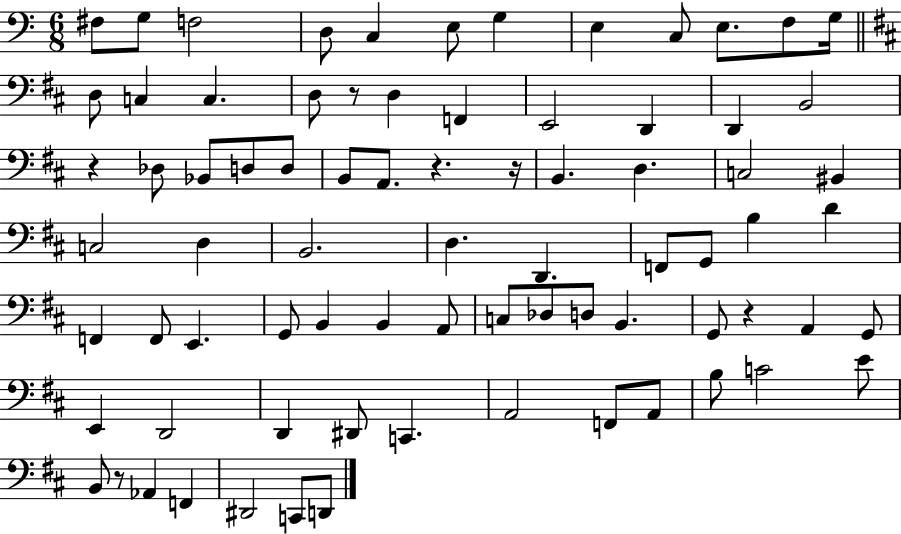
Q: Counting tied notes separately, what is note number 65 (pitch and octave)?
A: C4